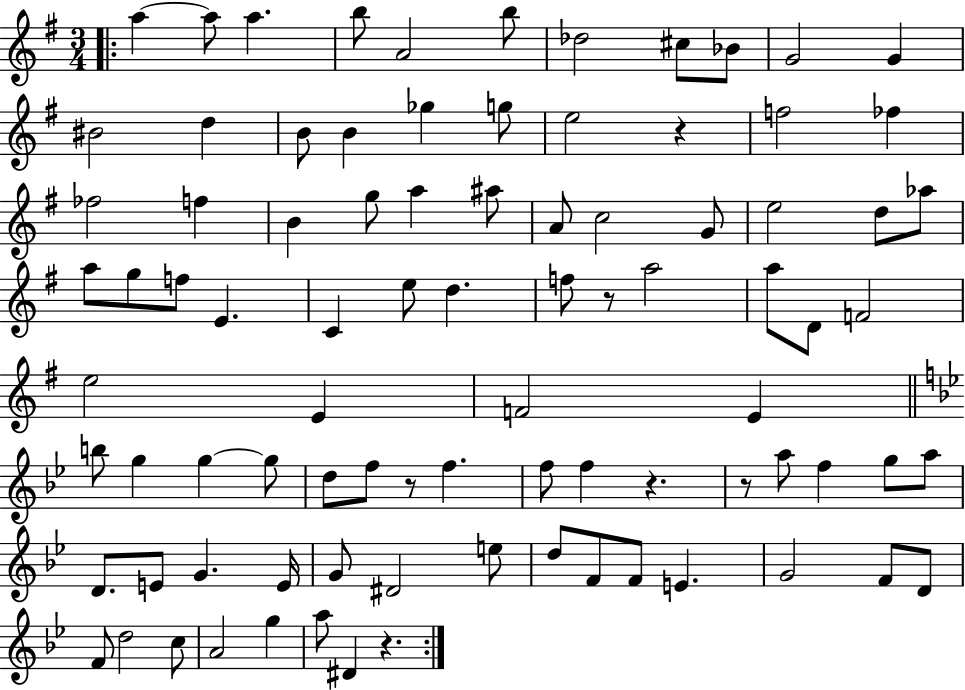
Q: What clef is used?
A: treble